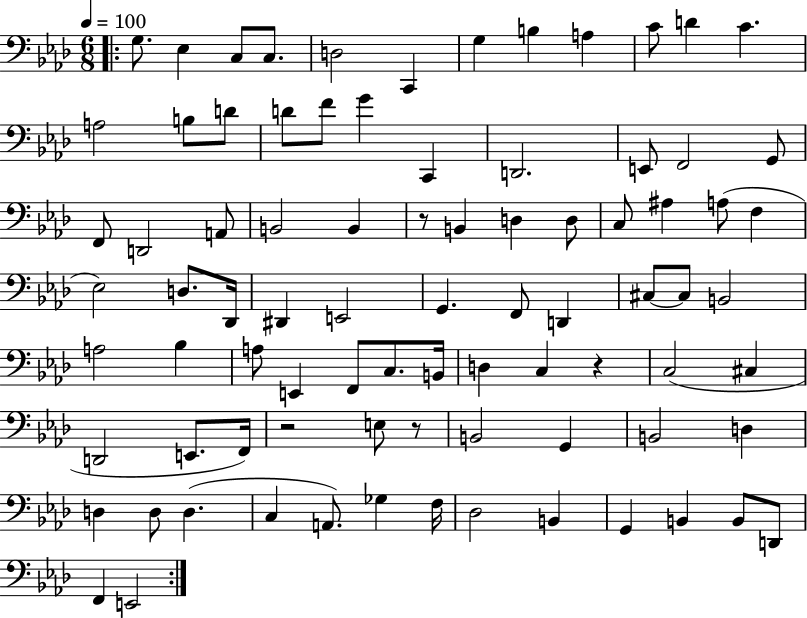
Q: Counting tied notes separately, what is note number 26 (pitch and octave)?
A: A2